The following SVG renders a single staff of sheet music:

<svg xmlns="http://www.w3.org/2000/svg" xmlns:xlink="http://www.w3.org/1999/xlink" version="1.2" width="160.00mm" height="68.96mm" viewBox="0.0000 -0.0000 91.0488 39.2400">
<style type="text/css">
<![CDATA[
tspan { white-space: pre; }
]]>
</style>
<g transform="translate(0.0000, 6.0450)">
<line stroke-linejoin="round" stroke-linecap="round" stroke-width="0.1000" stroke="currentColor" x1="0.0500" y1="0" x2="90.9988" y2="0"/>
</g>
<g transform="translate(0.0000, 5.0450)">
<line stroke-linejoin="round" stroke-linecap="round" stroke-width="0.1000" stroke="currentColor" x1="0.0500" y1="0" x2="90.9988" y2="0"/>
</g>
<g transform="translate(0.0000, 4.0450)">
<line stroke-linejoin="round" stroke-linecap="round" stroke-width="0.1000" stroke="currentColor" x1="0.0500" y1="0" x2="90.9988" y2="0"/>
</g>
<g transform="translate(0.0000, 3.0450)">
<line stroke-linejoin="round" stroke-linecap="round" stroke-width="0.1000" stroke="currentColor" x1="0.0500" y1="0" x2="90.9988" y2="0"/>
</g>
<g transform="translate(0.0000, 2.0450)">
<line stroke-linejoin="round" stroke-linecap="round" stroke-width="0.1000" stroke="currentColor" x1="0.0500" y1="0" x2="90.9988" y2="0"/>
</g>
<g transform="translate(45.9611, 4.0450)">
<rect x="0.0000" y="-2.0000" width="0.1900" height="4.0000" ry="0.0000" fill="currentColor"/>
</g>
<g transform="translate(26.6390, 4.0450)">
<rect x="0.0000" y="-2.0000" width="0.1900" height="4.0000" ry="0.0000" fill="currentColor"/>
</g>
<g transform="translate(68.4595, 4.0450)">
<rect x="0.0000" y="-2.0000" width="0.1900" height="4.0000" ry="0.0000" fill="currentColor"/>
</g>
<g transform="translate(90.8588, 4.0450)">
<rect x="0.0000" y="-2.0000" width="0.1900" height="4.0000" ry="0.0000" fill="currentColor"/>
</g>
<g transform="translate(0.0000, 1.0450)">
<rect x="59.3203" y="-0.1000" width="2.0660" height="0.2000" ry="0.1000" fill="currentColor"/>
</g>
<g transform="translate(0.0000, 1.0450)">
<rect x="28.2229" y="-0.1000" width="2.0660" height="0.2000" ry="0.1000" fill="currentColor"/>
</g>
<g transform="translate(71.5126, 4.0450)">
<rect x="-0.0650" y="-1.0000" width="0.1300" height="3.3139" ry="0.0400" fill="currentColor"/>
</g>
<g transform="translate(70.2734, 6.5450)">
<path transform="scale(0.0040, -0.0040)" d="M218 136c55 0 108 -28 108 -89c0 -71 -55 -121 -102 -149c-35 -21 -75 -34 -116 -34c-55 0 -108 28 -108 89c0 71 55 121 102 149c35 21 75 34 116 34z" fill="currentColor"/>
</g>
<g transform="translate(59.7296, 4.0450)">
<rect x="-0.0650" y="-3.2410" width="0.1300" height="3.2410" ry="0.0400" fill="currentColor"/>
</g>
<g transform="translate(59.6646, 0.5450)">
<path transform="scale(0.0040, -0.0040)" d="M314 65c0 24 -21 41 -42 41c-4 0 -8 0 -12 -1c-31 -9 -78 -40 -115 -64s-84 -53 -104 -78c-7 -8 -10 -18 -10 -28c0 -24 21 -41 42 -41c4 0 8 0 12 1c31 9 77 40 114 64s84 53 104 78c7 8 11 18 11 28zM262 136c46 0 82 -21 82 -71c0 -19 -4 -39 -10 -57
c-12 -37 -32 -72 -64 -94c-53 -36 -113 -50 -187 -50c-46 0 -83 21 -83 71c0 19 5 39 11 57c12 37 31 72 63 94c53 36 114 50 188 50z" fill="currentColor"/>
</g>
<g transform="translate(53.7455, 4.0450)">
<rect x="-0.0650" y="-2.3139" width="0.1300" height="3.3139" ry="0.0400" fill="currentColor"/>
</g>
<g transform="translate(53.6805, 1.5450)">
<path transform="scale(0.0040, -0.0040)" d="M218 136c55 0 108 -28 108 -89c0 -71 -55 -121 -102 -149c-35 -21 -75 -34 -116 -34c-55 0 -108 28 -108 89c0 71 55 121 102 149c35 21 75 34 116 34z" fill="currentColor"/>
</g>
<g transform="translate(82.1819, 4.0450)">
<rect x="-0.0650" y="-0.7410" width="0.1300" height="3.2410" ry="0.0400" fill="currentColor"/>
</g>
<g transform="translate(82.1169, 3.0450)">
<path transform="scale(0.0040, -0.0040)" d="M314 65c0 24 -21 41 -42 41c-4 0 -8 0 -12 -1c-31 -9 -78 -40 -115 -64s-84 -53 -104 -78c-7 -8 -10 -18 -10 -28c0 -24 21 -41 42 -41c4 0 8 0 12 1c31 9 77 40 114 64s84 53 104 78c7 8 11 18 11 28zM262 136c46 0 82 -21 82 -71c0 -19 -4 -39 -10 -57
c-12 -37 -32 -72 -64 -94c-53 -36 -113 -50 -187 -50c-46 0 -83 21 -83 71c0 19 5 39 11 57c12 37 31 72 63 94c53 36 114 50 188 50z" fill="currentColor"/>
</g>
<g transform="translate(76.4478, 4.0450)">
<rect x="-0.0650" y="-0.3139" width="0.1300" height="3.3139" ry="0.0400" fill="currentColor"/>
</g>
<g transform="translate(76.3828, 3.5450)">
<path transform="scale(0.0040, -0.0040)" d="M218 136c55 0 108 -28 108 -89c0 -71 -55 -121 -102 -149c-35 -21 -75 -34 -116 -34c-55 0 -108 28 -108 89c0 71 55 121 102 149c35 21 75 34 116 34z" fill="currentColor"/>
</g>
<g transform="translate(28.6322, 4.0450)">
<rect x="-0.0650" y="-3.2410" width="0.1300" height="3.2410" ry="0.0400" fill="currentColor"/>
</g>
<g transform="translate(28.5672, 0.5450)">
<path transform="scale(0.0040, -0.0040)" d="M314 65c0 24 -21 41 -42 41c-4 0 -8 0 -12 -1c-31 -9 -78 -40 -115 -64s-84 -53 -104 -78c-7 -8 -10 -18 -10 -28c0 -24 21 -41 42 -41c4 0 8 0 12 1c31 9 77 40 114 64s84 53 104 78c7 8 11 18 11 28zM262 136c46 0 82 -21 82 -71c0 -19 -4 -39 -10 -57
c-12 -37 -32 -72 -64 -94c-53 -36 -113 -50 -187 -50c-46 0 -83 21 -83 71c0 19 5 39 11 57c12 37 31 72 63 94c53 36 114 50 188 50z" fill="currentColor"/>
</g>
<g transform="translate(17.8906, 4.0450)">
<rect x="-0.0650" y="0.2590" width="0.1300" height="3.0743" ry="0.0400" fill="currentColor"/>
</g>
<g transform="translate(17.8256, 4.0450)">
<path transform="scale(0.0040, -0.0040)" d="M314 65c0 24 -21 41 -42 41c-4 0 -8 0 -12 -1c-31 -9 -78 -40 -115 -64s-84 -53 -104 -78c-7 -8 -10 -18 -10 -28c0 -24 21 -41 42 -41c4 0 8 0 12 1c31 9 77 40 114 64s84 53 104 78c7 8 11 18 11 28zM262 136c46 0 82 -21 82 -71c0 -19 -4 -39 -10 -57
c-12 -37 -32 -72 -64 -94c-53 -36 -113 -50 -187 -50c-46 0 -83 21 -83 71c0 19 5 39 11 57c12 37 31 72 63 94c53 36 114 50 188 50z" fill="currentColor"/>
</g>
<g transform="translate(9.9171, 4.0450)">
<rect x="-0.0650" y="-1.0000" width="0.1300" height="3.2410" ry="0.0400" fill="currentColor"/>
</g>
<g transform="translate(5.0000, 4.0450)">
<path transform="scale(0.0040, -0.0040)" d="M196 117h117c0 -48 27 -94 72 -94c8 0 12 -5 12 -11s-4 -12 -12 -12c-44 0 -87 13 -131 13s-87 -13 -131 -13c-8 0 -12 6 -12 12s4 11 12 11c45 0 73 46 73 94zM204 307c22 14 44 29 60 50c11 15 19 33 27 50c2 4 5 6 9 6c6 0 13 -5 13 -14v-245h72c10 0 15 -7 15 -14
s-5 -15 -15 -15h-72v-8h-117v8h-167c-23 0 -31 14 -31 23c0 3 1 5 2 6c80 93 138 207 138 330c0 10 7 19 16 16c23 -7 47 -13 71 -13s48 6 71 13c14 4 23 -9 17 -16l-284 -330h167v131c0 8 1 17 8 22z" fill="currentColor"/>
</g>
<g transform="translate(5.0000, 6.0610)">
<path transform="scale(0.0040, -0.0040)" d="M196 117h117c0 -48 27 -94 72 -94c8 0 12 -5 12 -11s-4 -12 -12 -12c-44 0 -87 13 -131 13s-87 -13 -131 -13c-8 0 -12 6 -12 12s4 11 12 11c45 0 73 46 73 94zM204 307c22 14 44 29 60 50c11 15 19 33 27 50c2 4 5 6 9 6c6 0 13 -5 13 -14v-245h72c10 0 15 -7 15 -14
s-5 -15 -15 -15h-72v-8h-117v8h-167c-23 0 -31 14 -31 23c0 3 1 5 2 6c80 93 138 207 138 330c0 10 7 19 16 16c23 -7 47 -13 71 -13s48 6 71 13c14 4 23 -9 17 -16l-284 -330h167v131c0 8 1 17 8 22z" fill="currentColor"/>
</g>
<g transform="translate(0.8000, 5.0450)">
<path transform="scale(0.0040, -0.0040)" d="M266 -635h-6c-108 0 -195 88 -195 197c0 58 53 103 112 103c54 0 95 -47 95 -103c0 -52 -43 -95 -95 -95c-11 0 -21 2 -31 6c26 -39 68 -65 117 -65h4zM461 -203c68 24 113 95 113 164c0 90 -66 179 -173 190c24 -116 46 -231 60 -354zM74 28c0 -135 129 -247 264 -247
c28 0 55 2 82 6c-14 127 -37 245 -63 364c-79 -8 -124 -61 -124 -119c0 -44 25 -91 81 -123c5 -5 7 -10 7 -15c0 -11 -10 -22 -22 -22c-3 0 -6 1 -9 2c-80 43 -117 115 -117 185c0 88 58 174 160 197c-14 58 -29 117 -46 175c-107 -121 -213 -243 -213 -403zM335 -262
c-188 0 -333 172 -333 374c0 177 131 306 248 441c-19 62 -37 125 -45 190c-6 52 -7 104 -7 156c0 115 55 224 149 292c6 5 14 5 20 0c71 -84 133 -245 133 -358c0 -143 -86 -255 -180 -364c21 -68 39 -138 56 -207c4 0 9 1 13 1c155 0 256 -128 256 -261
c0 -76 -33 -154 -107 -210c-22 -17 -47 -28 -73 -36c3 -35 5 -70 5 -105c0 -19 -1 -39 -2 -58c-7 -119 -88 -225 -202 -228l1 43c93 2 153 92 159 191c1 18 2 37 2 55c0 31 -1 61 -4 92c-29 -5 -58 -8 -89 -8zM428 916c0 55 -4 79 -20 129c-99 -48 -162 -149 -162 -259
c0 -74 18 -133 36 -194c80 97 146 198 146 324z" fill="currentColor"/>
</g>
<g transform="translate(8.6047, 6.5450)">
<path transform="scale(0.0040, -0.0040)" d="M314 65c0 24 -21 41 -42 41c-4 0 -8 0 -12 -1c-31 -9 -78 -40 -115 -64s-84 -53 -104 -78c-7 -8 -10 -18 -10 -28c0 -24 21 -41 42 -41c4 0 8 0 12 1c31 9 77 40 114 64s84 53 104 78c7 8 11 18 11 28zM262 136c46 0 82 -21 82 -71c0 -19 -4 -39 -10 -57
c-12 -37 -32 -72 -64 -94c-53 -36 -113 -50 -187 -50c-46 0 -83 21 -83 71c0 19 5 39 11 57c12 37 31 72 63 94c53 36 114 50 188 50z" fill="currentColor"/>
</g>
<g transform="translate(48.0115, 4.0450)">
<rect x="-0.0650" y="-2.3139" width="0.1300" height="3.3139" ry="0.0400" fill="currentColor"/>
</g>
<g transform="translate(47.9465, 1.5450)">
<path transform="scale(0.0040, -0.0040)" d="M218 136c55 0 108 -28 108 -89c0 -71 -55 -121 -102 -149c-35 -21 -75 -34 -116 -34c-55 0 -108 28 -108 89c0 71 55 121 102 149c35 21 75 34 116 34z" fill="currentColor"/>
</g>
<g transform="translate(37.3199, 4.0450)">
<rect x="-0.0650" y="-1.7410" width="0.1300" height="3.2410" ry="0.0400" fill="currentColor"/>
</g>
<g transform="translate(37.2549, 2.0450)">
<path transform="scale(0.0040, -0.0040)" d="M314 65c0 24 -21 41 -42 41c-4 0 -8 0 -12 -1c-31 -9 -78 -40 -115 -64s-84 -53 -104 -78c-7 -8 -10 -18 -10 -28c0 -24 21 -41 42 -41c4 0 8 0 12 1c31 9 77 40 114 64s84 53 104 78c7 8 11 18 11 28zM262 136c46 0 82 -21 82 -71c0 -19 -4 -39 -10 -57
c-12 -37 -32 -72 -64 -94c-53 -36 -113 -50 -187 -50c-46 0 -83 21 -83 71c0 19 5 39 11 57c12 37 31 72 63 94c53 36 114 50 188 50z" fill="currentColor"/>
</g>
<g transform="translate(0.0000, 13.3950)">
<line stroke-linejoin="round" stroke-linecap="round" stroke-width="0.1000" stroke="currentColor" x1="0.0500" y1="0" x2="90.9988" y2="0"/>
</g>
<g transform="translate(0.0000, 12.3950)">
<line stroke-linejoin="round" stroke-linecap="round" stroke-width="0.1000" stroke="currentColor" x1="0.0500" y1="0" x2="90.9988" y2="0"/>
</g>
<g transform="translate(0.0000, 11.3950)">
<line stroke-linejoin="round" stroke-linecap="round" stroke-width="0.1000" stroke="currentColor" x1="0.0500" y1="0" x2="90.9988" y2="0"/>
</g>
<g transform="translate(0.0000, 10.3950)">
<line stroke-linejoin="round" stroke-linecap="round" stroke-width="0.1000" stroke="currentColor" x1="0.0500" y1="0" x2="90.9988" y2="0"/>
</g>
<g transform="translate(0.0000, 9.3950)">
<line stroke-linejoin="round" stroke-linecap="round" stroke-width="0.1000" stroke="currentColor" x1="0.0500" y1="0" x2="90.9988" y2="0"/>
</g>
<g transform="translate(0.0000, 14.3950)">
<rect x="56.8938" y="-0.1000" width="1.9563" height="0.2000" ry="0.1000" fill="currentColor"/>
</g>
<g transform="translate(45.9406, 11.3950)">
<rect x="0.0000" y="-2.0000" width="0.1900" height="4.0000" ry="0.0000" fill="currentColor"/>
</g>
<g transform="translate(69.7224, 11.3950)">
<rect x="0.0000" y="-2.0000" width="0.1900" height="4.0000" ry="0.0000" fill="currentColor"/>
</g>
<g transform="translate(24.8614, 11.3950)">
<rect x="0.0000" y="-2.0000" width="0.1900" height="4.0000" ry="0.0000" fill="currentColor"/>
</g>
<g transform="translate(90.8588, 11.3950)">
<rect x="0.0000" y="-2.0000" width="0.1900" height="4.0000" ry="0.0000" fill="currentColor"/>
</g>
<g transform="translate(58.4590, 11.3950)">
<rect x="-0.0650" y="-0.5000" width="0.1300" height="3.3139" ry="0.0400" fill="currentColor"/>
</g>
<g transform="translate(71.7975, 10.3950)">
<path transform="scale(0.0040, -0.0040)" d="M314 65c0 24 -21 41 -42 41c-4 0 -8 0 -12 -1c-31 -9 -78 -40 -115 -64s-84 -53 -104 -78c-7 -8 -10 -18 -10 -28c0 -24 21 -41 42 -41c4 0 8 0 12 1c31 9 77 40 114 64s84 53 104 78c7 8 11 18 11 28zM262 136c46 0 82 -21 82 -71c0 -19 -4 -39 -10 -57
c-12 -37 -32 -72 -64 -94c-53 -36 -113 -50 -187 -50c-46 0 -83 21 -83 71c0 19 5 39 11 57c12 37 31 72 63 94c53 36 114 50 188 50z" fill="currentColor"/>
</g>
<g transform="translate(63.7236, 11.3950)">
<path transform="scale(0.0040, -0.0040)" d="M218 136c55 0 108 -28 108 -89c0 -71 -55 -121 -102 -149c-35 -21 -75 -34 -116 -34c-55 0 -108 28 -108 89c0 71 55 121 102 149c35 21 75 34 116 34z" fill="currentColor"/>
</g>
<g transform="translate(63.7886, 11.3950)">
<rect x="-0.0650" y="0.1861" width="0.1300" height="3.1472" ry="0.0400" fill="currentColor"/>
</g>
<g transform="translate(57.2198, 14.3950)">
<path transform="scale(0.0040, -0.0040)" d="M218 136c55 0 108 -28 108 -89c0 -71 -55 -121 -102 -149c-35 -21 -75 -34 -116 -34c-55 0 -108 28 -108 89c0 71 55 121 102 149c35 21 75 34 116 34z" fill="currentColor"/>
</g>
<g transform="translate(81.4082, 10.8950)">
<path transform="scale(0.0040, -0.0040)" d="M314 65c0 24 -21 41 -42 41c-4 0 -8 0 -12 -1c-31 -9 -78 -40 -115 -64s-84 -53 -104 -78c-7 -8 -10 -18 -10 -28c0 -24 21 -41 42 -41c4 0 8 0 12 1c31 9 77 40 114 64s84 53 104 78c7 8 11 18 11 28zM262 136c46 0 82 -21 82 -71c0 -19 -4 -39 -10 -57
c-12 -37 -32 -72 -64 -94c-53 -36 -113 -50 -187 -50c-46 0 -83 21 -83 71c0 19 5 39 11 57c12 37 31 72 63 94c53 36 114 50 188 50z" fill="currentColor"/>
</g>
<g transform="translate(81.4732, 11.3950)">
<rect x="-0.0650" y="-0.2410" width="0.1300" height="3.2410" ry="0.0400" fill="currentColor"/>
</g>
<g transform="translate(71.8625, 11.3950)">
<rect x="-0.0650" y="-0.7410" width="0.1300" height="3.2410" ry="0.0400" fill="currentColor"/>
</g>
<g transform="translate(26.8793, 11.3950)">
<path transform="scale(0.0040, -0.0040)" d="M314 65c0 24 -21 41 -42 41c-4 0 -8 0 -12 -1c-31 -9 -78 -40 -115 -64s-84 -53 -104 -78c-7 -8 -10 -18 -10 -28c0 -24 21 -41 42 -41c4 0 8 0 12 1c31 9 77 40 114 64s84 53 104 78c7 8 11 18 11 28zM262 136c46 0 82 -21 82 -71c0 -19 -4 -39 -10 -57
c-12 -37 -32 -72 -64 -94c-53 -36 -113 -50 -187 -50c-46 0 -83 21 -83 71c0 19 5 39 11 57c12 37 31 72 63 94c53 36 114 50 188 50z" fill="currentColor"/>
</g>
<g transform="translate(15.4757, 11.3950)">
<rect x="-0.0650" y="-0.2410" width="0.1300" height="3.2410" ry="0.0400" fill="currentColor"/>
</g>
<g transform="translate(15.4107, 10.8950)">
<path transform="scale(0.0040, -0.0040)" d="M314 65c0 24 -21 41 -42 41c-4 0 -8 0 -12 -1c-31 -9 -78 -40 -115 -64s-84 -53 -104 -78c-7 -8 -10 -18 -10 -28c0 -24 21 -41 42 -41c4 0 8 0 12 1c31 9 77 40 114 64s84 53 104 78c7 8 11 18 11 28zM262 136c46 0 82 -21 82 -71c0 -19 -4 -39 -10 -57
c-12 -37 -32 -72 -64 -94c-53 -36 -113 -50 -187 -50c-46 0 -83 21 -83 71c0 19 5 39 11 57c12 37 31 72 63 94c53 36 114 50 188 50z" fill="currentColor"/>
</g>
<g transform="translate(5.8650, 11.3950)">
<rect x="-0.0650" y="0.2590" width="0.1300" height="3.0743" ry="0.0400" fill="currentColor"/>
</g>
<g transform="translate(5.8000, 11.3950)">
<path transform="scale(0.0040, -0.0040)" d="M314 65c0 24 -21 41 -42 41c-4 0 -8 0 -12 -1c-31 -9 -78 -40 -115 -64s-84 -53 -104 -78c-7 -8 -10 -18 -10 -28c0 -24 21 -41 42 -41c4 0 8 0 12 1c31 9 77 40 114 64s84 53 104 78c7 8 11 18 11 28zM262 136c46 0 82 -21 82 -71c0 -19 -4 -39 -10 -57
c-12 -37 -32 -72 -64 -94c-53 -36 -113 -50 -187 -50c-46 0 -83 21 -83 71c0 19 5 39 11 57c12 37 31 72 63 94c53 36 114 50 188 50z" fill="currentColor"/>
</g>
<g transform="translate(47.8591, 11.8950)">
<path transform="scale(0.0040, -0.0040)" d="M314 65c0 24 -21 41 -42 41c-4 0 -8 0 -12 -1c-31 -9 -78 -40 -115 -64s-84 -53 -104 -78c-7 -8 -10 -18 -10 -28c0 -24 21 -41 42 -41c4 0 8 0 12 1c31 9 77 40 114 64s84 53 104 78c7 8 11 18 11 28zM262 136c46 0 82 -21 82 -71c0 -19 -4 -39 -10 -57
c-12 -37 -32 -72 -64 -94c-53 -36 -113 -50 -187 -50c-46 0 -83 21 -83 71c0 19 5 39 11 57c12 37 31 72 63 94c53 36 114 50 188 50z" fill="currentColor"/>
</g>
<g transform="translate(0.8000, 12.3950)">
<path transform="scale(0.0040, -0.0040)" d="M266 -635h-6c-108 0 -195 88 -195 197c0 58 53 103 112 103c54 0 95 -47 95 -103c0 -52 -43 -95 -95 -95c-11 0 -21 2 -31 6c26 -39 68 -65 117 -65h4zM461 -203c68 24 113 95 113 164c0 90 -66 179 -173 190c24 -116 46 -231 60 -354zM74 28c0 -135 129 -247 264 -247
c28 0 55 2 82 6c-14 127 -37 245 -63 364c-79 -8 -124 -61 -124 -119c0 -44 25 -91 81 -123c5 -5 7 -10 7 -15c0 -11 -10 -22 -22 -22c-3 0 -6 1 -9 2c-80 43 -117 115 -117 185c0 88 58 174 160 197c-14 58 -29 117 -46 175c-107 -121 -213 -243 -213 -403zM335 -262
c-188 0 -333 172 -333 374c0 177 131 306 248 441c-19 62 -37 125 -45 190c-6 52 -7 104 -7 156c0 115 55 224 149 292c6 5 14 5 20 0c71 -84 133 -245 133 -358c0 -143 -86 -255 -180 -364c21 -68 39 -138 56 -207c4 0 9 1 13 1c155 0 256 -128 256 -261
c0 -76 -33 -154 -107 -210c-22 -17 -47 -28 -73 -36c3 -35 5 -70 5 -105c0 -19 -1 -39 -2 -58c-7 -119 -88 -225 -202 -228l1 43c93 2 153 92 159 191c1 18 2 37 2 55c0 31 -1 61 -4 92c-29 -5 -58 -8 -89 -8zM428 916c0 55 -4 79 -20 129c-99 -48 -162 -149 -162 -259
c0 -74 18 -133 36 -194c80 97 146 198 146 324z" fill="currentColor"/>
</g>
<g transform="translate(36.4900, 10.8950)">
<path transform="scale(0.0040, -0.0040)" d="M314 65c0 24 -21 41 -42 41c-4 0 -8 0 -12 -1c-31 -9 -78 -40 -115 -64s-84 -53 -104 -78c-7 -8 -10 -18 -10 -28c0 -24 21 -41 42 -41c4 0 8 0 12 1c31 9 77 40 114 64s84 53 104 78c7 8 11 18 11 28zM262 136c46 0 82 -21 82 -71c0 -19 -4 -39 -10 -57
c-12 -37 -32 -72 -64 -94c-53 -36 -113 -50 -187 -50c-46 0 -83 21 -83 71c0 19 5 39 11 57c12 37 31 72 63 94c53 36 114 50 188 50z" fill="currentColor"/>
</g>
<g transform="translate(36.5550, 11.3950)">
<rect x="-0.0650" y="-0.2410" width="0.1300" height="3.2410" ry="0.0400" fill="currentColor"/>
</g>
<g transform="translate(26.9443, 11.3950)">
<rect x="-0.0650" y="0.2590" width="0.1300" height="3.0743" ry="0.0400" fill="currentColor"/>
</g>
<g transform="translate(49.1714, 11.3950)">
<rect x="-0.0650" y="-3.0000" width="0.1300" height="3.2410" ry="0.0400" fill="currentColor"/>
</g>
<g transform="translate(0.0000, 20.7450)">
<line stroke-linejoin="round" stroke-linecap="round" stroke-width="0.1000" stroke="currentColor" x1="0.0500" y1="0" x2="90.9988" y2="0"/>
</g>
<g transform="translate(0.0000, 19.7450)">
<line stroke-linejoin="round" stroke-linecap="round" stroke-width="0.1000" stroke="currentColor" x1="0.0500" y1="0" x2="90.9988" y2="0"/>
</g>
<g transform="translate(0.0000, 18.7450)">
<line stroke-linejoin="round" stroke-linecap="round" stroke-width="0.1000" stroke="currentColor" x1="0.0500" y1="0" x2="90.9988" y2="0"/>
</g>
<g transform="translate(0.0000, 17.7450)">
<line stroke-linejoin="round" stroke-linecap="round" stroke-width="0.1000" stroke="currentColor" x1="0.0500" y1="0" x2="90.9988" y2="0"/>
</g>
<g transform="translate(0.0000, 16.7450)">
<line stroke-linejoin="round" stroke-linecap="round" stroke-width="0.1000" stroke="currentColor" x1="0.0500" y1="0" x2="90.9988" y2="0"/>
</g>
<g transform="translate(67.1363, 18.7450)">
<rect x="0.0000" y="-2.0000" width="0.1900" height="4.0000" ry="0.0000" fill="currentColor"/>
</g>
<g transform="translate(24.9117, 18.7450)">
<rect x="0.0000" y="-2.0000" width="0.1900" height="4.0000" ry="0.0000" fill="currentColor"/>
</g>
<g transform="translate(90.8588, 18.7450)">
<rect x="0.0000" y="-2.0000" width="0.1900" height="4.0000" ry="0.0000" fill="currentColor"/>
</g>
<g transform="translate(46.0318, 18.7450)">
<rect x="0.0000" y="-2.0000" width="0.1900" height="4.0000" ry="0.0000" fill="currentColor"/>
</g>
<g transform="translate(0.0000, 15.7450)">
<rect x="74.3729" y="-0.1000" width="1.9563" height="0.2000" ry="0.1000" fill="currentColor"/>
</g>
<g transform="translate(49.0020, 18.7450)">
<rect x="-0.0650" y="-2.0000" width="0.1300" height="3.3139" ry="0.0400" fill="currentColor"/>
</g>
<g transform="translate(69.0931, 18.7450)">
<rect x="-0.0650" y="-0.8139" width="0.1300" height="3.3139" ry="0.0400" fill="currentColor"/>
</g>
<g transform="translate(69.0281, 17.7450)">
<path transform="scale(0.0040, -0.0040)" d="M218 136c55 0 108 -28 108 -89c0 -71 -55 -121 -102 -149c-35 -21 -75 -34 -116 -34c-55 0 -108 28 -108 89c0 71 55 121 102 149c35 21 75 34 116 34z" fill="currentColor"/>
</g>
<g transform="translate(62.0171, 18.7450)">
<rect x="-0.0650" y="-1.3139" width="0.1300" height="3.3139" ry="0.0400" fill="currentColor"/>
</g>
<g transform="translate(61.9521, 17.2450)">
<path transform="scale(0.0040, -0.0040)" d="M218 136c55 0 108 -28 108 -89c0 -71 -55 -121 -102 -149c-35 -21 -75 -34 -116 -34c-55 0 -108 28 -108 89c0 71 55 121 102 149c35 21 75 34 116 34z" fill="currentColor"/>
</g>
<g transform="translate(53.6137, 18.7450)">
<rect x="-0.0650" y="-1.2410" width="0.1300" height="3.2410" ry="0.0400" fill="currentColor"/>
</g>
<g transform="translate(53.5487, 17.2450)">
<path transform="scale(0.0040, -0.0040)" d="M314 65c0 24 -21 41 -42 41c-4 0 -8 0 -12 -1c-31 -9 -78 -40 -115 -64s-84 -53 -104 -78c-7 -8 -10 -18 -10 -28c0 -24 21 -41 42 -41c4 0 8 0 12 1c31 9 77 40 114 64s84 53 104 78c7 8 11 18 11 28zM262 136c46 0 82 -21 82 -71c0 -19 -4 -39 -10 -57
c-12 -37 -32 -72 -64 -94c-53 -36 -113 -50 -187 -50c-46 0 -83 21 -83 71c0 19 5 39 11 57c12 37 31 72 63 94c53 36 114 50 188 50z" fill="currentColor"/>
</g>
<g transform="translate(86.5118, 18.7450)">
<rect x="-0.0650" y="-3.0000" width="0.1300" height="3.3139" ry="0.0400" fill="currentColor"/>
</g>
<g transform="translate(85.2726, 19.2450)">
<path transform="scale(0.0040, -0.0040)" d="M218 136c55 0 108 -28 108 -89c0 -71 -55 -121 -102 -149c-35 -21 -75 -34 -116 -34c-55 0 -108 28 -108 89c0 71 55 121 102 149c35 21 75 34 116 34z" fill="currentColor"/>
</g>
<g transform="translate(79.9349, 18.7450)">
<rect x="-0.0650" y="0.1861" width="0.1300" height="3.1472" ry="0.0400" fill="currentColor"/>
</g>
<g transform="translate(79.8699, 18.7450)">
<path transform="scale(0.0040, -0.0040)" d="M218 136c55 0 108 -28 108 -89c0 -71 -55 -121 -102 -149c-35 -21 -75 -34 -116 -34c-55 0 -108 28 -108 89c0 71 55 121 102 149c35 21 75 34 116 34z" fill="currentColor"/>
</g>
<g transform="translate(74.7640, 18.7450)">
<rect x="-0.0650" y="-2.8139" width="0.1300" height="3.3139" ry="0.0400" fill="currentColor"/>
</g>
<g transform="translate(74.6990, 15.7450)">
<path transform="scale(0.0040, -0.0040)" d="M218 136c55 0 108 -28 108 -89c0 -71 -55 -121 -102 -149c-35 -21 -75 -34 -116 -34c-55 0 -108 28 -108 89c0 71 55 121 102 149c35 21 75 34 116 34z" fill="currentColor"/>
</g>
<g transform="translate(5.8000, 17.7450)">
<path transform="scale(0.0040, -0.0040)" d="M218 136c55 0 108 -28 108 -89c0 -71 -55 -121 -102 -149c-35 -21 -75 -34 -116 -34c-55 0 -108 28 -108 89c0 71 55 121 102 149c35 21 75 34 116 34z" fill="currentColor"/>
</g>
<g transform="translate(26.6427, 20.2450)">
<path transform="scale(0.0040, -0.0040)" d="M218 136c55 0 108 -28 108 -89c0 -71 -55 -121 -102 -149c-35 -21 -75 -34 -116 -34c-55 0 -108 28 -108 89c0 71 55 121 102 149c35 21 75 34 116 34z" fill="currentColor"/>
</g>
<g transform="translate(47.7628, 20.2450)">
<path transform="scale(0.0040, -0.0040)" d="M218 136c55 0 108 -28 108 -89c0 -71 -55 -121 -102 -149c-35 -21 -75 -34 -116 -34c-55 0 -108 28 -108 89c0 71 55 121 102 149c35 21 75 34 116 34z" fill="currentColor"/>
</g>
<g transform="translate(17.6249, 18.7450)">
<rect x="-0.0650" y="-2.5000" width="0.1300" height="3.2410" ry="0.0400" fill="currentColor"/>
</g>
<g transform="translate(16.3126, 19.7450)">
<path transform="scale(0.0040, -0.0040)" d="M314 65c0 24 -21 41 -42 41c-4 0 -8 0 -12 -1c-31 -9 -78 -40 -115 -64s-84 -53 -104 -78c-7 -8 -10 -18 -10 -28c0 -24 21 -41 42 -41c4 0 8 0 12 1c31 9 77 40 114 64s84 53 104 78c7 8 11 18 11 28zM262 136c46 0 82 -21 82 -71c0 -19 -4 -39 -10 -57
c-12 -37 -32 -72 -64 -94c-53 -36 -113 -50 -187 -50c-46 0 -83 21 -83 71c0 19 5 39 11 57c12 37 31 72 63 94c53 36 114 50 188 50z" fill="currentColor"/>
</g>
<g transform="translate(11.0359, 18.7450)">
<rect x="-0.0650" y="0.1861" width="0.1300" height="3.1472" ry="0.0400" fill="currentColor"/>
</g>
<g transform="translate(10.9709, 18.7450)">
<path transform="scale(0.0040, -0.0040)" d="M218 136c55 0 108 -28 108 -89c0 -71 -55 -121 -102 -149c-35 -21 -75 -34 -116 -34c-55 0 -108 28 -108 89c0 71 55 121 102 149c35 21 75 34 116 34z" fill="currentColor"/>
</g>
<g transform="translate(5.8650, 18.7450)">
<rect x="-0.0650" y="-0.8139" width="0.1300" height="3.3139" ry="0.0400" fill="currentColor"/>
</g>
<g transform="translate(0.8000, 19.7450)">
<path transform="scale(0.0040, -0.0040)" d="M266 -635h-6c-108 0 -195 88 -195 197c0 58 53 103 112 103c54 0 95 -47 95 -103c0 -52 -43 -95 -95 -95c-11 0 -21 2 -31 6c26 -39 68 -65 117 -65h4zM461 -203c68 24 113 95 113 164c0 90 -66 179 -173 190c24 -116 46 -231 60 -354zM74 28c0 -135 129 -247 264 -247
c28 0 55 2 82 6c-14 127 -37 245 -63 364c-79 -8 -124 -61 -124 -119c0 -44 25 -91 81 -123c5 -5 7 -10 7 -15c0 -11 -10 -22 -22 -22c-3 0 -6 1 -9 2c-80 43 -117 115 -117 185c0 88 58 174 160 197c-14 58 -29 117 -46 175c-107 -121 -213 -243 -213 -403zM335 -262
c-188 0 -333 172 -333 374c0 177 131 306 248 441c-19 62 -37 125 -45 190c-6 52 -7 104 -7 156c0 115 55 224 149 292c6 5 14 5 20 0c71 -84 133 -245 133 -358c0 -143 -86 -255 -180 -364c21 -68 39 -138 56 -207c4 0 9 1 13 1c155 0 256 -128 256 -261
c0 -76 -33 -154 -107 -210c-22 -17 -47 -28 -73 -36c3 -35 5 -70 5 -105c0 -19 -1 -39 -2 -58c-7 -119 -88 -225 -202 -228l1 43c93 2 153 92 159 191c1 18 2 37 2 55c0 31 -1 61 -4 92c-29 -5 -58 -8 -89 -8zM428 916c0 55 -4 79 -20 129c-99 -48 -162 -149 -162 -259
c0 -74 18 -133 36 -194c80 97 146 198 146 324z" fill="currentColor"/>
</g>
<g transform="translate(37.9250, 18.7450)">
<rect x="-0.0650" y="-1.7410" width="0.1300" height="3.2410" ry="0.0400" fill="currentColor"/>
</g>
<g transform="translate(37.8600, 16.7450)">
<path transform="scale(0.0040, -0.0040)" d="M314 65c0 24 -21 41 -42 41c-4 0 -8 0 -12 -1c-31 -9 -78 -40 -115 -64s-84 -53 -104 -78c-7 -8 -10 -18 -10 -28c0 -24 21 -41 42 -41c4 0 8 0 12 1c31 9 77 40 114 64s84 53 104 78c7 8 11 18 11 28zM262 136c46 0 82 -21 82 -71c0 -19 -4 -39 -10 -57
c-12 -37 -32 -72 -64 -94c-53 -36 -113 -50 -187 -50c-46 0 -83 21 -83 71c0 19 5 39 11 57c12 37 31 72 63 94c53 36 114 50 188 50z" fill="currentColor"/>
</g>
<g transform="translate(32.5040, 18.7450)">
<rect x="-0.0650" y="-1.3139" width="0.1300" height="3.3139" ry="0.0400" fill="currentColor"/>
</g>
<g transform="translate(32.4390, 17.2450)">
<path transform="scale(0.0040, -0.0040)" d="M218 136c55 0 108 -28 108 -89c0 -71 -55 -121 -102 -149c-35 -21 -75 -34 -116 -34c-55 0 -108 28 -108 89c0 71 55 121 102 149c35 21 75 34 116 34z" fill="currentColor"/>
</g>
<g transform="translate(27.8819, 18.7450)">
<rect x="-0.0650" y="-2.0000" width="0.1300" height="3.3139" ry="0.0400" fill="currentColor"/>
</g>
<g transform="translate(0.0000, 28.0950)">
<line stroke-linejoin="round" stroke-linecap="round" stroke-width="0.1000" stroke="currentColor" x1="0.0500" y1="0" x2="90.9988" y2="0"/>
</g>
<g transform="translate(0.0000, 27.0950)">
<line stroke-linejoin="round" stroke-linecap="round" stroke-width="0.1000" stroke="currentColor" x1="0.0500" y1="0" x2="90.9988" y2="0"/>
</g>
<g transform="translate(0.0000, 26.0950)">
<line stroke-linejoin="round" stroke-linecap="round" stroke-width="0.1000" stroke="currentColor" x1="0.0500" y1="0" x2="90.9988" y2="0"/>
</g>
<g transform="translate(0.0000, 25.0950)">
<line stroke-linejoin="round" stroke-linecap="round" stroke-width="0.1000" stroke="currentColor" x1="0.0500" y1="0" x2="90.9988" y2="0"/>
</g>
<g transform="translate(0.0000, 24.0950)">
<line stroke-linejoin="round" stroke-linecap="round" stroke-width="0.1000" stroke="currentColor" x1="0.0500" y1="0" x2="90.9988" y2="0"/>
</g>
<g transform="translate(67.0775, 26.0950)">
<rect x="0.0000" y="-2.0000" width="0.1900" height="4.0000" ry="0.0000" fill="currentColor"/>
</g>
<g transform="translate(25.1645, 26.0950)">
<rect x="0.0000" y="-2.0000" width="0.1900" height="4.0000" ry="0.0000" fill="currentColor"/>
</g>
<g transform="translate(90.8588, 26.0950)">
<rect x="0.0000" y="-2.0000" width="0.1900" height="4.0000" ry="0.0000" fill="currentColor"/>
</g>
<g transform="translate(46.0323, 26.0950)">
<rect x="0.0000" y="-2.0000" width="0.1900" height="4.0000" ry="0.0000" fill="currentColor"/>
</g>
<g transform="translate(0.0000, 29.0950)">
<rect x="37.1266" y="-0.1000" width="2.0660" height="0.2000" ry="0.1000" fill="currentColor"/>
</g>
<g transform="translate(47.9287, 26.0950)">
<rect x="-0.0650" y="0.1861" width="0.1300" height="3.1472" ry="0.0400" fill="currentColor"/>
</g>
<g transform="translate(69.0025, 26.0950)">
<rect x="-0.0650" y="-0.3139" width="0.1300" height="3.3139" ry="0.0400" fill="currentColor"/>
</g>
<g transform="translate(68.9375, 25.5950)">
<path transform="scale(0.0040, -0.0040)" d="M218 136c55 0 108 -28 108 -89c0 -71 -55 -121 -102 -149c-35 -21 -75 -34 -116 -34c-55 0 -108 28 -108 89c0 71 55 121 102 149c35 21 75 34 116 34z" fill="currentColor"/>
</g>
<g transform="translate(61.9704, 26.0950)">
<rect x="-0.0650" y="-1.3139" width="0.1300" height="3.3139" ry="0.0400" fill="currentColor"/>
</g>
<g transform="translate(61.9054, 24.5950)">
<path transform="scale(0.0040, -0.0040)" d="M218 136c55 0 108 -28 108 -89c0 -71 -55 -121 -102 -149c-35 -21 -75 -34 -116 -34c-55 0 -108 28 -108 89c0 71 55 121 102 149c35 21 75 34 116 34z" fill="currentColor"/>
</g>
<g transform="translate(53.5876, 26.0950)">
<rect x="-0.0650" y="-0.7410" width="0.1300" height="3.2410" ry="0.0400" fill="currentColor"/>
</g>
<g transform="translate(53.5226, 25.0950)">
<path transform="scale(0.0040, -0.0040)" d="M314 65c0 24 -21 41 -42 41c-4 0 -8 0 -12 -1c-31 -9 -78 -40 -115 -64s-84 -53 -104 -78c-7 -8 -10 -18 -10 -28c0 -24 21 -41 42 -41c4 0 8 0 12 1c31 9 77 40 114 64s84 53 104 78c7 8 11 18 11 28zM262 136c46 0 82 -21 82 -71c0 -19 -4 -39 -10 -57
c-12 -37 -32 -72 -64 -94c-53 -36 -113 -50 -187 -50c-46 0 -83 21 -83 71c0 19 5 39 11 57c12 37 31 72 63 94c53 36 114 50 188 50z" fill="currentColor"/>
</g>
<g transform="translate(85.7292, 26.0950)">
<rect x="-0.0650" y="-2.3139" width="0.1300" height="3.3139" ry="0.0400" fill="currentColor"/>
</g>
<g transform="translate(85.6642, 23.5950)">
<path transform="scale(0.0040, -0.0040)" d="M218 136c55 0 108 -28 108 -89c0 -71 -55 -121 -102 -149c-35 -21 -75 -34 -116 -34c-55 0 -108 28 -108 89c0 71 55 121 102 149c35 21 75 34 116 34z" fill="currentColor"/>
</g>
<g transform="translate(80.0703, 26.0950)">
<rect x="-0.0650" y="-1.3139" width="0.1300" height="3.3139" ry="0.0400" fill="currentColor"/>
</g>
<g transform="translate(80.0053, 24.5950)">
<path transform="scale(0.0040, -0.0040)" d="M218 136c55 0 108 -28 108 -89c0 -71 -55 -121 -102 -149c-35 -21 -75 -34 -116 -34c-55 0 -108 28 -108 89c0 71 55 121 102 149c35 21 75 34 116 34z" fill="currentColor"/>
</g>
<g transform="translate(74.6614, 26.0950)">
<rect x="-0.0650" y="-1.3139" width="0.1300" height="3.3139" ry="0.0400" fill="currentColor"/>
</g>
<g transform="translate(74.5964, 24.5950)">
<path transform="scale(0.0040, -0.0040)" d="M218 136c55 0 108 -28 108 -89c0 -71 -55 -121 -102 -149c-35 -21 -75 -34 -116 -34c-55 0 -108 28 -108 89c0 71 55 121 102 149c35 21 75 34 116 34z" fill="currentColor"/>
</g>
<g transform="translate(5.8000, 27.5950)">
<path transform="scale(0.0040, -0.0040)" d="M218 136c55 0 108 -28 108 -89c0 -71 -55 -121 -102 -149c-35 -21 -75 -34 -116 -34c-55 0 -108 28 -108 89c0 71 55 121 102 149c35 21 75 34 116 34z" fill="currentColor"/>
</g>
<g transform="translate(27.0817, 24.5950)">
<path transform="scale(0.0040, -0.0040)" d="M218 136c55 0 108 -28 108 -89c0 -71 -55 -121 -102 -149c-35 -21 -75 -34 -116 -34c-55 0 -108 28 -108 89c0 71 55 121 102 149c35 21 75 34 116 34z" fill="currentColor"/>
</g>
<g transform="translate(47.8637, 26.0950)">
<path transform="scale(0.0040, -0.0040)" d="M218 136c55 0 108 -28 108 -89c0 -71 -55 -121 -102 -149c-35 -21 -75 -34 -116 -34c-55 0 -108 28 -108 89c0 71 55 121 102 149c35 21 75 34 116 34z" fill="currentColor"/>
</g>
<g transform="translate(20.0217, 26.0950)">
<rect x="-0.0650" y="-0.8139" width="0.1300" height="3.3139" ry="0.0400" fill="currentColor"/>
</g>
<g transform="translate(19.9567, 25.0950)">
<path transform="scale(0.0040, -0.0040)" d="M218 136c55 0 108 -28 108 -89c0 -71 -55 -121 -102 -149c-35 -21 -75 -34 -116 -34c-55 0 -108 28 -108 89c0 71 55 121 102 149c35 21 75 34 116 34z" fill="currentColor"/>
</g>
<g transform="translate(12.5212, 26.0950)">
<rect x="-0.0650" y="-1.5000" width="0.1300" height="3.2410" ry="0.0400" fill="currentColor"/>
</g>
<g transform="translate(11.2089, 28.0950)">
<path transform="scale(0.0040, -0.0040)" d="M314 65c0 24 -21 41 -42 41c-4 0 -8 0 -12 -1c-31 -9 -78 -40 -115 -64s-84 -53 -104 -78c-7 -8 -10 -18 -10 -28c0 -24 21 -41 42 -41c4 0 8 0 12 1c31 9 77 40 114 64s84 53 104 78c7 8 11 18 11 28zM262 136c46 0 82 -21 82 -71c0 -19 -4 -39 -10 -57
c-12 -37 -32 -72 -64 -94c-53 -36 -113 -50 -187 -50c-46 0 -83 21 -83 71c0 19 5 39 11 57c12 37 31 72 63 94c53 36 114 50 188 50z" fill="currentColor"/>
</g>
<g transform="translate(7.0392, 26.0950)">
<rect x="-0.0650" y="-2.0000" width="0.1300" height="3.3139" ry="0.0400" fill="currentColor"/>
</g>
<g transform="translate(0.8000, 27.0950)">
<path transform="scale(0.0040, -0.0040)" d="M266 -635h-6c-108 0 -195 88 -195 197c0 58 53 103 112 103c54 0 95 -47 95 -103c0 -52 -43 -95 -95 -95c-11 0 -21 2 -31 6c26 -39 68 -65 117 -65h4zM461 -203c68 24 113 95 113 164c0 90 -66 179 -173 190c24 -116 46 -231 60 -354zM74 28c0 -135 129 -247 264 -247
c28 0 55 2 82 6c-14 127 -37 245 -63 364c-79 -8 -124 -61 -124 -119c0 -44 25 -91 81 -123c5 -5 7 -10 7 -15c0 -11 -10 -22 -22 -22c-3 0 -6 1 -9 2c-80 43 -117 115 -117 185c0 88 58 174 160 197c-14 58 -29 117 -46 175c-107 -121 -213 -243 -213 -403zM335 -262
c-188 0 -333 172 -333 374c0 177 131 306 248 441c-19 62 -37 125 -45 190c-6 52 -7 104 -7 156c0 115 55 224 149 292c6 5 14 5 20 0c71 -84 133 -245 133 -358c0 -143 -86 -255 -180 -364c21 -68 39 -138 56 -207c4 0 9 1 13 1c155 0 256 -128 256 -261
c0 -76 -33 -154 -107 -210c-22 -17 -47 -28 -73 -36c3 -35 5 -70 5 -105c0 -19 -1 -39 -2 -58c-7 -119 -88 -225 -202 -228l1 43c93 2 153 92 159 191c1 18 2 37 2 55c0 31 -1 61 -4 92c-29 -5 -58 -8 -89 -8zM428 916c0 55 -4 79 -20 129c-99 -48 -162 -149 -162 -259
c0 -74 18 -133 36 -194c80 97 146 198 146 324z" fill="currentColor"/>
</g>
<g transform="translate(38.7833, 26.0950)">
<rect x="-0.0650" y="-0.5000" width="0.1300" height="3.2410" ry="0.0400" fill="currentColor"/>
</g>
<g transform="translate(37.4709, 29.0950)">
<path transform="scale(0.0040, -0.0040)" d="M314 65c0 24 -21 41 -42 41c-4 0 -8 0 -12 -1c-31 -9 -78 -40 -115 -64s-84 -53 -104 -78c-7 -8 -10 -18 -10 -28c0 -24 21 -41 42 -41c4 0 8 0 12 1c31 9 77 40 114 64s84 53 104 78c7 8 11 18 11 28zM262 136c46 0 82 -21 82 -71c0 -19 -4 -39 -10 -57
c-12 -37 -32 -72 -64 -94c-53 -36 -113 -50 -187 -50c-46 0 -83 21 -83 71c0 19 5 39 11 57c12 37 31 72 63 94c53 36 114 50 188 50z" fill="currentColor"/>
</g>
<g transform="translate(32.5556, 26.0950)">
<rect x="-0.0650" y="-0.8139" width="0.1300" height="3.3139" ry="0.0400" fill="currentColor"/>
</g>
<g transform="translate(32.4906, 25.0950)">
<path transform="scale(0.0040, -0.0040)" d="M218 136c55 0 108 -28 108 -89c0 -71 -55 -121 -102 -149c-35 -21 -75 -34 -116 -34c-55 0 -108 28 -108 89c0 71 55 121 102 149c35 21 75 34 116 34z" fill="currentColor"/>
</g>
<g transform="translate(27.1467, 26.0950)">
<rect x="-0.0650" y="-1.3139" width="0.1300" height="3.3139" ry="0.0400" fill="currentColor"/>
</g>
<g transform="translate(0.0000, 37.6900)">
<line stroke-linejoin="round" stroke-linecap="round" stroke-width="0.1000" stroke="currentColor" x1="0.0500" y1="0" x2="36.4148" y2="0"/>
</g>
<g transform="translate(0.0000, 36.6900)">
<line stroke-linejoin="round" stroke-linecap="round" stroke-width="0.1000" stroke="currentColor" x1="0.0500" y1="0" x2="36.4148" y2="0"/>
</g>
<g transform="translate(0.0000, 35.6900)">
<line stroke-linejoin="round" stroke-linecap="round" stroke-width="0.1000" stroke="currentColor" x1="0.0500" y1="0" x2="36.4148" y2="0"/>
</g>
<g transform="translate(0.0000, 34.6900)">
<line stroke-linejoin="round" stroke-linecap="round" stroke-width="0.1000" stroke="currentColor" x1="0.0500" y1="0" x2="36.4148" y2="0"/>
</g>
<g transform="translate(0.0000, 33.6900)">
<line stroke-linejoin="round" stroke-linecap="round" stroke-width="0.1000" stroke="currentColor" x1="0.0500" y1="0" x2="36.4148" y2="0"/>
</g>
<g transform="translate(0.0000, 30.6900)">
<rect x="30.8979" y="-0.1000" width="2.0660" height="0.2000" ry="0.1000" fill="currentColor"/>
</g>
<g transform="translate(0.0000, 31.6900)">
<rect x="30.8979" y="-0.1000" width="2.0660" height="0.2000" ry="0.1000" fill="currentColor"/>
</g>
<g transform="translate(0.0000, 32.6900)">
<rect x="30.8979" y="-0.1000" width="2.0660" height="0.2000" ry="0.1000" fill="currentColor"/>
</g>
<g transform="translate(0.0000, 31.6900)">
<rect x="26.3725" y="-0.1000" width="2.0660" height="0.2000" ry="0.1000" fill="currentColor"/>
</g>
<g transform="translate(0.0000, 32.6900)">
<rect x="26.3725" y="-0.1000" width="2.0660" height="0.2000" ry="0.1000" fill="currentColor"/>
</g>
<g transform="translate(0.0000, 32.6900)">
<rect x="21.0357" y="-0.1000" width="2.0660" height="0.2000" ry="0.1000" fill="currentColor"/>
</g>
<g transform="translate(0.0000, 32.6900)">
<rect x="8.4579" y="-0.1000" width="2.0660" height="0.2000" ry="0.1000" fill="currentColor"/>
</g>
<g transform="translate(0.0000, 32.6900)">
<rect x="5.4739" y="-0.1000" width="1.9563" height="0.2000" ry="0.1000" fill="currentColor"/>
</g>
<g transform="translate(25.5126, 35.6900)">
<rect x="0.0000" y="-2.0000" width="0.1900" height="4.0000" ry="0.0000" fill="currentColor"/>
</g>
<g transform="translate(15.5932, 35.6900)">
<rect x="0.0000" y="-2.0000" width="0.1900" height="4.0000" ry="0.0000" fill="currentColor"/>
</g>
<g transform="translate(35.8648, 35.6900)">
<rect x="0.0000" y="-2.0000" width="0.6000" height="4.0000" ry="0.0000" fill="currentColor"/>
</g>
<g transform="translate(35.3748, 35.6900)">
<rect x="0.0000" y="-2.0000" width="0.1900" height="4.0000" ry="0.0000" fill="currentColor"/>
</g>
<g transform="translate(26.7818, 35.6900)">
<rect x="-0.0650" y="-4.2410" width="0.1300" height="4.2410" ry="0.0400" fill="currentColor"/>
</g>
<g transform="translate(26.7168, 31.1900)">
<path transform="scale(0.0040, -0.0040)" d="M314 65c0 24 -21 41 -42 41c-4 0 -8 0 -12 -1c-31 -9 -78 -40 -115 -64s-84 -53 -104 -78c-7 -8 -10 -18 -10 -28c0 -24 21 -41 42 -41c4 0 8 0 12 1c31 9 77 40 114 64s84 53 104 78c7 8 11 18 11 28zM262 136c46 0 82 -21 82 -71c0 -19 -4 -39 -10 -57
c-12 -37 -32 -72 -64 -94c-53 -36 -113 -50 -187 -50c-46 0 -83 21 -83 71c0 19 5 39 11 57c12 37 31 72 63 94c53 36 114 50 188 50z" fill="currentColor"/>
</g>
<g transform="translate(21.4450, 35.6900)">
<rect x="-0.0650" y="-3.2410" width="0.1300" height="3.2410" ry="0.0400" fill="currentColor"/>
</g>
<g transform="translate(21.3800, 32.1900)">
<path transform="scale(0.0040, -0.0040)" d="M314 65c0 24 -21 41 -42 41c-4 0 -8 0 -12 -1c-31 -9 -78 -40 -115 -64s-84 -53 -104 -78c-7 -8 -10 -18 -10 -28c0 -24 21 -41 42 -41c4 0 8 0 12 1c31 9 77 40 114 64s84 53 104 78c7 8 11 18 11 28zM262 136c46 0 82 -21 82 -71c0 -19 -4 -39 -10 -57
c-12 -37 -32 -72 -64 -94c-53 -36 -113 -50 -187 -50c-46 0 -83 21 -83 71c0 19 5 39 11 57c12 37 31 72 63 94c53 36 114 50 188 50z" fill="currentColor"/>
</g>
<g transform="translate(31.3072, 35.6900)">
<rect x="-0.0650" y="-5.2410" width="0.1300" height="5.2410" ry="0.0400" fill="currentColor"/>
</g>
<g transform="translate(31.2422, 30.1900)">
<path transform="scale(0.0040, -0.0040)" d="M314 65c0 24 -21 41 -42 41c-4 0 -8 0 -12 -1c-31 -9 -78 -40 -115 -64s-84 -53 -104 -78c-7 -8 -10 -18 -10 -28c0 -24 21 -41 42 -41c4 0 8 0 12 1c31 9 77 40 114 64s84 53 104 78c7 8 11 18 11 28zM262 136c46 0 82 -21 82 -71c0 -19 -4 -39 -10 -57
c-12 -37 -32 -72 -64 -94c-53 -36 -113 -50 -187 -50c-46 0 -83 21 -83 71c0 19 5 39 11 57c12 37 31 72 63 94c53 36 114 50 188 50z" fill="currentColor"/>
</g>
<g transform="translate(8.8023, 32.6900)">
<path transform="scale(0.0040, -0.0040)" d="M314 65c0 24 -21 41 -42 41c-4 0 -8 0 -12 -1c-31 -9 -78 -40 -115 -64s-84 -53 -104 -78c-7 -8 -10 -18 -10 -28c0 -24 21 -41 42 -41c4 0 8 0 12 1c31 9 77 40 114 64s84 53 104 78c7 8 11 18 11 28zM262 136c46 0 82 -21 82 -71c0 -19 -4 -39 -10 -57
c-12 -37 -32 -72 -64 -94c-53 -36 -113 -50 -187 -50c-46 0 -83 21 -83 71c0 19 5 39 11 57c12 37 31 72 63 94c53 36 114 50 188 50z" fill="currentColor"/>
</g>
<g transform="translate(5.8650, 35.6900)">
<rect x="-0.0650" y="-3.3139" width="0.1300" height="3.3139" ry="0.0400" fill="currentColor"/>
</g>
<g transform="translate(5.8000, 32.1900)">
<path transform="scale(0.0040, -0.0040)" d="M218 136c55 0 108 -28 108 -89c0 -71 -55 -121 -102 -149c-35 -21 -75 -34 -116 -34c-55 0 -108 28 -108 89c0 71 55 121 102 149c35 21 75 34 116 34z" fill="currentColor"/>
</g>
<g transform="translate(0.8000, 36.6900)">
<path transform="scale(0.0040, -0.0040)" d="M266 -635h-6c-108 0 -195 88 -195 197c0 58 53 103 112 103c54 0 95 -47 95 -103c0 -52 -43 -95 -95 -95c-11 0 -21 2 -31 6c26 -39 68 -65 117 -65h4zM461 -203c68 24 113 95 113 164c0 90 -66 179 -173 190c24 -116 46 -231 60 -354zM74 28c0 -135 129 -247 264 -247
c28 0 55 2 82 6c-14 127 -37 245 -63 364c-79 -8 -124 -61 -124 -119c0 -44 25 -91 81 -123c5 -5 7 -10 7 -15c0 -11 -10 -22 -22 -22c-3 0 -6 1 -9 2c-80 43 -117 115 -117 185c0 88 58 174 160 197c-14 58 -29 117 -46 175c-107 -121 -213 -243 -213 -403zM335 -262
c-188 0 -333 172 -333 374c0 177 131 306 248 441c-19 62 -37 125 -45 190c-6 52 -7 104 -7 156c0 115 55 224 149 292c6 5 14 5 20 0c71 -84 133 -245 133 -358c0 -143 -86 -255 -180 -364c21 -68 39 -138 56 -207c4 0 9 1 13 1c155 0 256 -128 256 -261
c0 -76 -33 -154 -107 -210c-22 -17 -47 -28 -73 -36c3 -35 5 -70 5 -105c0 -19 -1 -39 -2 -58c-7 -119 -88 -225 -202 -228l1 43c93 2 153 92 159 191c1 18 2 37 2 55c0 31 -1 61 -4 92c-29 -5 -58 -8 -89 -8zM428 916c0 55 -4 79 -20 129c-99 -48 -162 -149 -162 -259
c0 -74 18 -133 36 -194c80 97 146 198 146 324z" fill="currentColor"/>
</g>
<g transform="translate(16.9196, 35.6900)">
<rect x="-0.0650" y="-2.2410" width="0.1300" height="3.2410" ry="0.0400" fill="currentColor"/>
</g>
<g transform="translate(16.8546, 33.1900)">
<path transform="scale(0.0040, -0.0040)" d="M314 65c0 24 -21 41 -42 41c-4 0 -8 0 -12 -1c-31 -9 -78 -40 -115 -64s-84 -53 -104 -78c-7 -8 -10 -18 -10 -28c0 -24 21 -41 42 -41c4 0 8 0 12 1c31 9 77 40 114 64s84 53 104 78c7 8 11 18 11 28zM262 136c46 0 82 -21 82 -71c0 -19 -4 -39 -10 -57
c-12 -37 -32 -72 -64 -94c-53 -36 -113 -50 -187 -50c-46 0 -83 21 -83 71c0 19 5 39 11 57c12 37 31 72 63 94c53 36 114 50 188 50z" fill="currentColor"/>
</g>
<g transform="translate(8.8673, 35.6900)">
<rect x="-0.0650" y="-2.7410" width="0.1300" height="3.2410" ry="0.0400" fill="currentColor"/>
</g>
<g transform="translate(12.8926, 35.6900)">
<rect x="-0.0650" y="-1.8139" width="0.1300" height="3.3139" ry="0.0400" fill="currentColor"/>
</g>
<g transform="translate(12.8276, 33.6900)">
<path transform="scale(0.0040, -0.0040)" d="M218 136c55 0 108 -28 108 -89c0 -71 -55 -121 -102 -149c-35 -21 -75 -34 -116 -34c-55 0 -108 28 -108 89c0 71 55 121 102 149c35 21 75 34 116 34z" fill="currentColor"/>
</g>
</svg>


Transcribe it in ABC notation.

X:1
T:
M:4/4
L:1/8
K:C
D4 B4 | b4 f4 | g2 g2 b4 | D2 c2 d4 |
B4 c4 | B4 c4 | A4 C2 B2 | d4 c4 |
d2 B2 G4 | F2 e2 f4 | F2 e4 e2 | d2 a2 B2 A2 |
F2 E4 d2 | e2 d2 C4 | B2 d4 e2 | c2 e2 e2 g2 |
b2 a4 f2 | g4 b4 | d'4 f'4 |]